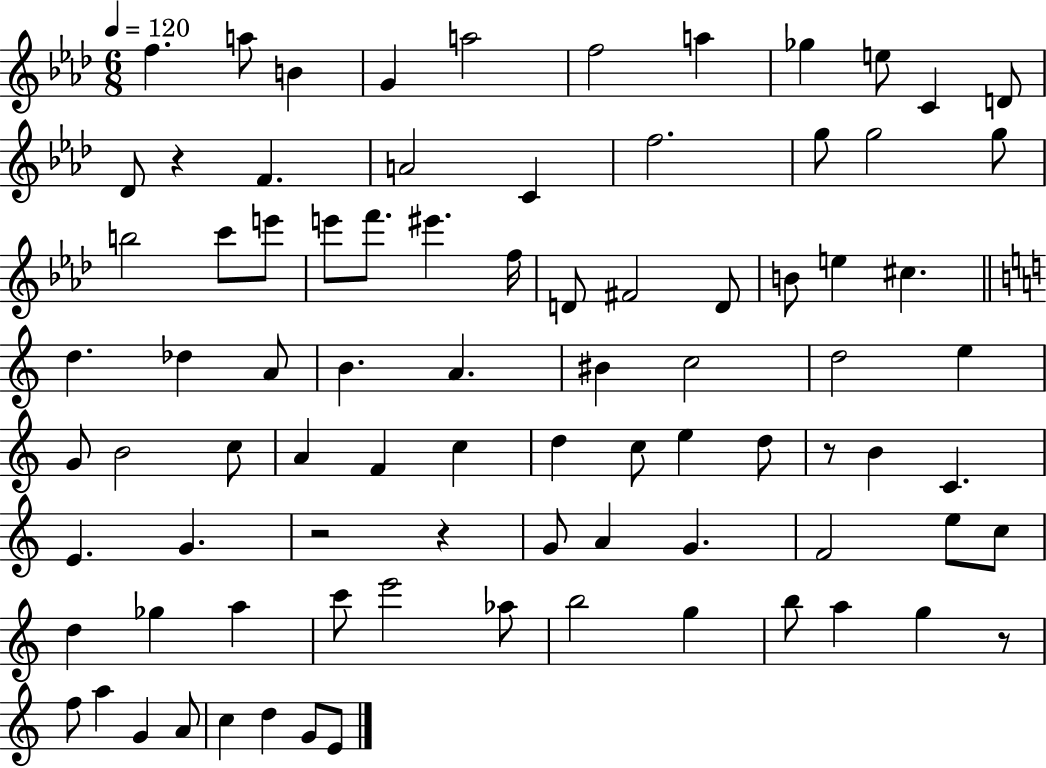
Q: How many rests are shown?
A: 5